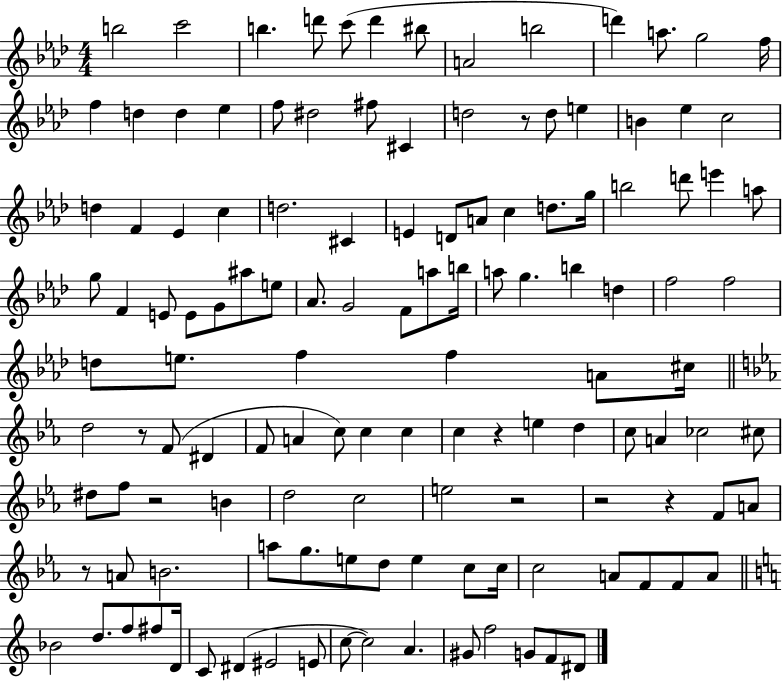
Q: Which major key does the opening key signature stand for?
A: Ab major